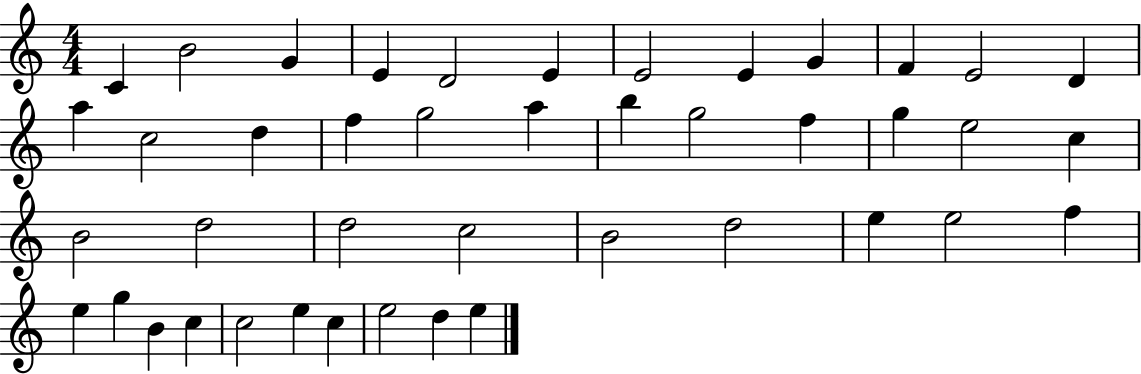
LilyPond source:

{
  \clef treble
  \numericTimeSignature
  \time 4/4
  \key c \major
  c'4 b'2 g'4 | e'4 d'2 e'4 | e'2 e'4 g'4 | f'4 e'2 d'4 | \break a''4 c''2 d''4 | f''4 g''2 a''4 | b''4 g''2 f''4 | g''4 e''2 c''4 | \break b'2 d''2 | d''2 c''2 | b'2 d''2 | e''4 e''2 f''4 | \break e''4 g''4 b'4 c''4 | c''2 e''4 c''4 | e''2 d''4 e''4 | \bar "|."
}